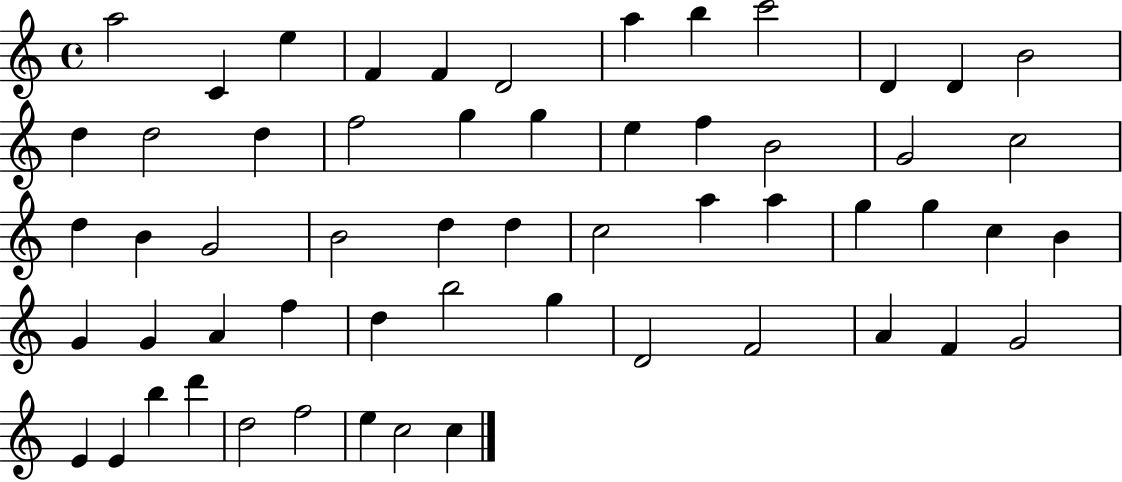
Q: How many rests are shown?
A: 0